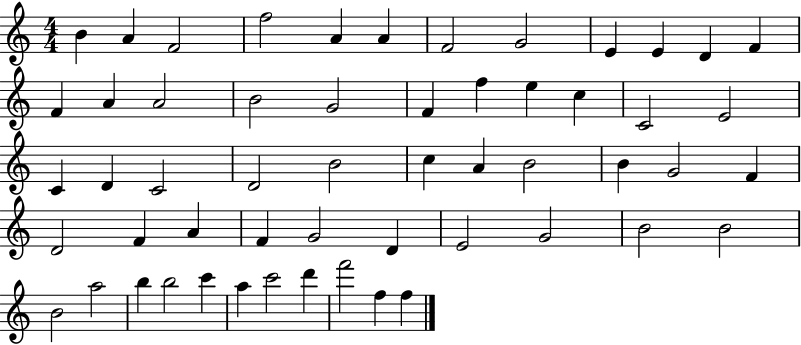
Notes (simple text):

B4/q A4/q F4/h F5/h A4/q A4/q F4/h G4/h E4/q E4/q D4/q F4/q F4/q A4/q A4/h B4/h G4/h F4/q F5/q E5/q C5/q C4/h E4/h C4/q D4/q C4/h D4/h B4/h C5/q A4/q B4/h B4/q G4/h F4/q D4/h F4/q A4/q F4/q G4/h D4/q E4/h G4/h B4/h B4/h B4/h A5/h B5/q B5/h C6/q A5/q C6/h D6/q F6/h F5/q F5/q